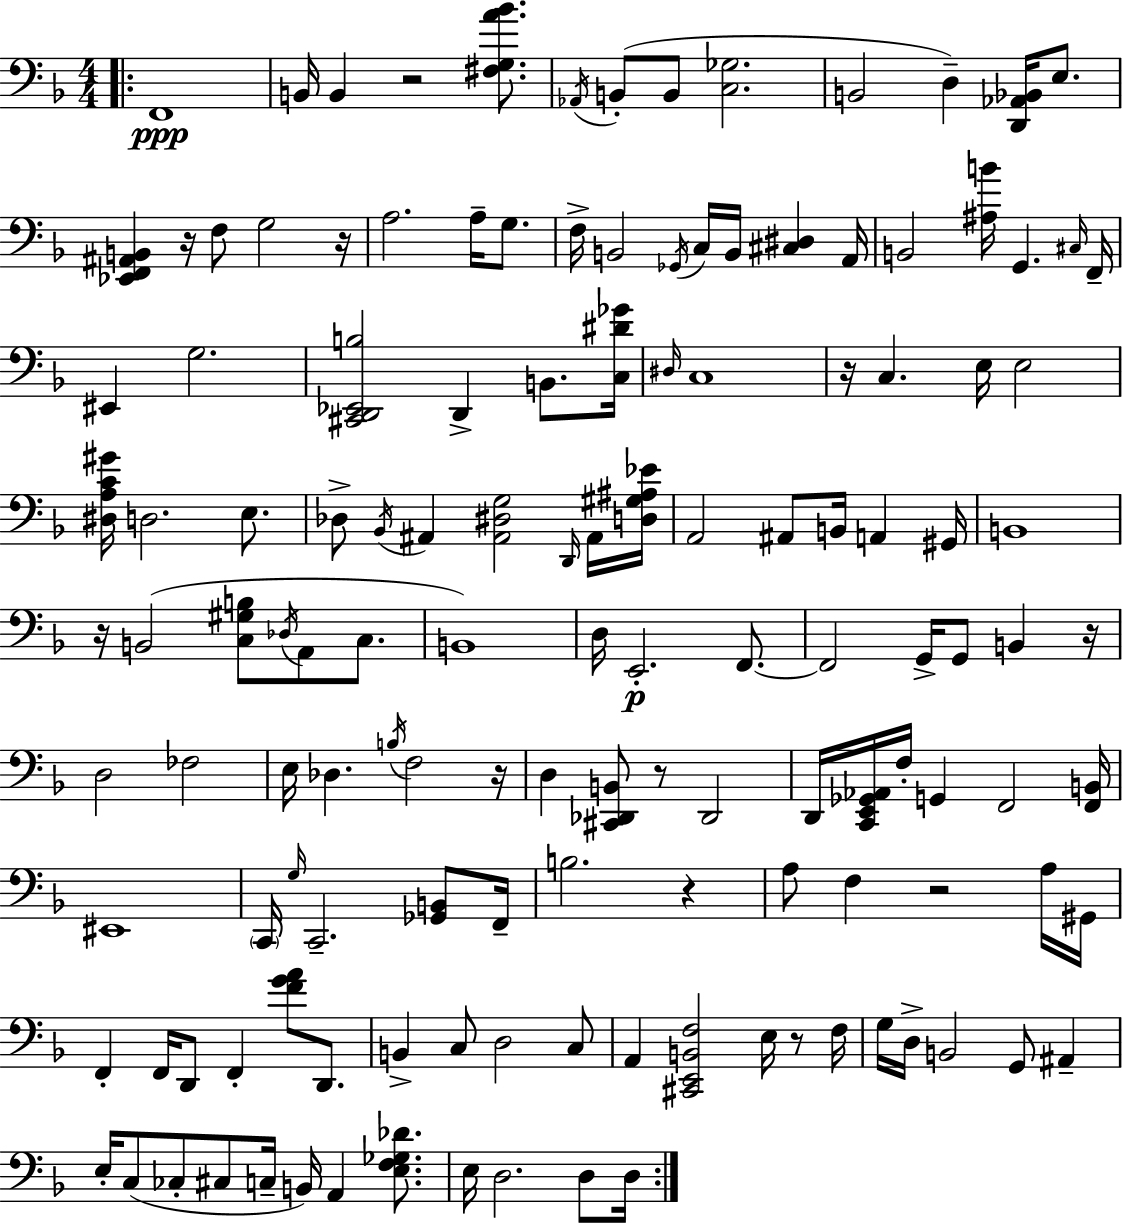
X:1
T:
M:4/4
L:1/8
K:Dm clef=bass
|: !ppp!F,,8 | =B,,/2 =B,,2 z4 [^F,G,A_B]3/2 | {/_A,,/2} (.=B,, =B,, [C,_G,]6 | =B,,4 !tenuto!D,2) [D,,_A,,_B,,]/2 E,3/2 |
[_E,,F,,^A,,=B,,]2 z/2 F, G,4 z/2 | A,6 !tenuto!A,/2 G,3/2 | !accent!F,/2 =B,,4 {/_G,,/2} C,/2 =B,,/2 [^C,^D,]2 A,,/2 | =B,,4 [^A,=B]/2 G,,3 {^C,/2} !tenuto!F,,/2 |
^E,,2 G,6 | [^C,,D,,_E,,=B,]4 !accent!D,,2 =B,,3/2 [=C,^D_G]/2 | {^D,/2} C,8 | z/2 C,3 E,/2 E,4 |
[^D,A,C^G]/2 =D,6 E,3/2 | !accent!_D, {/B,,/2} ^A,,2 [^A,,^D,G,]4 {=D,,/2} ^A,,/2 [=D,^G,^A,_E]/2 | A,,4 ^A,, =B,,/2 =A,,2 ^G,,/2 | =B,,8 |
z/2 (=B,,4 [C,^G,=B,] {/_D,/2} A,, C,3/2 | =B,,8) | D,/2 !p!.E,,6 F,,3/2- | F,,4 !accent!G,,/2 G,, =B,,2 z/2 |
D,4 _F,4 | E,/2 _D,3 {/=B,/2} F,4 z/2 | D,2 [^C,,_D,,=B,,] z _D,,4 | D,,/2 [C,,E,,_G,,_A,,]/2 .F,/2 =G,,2 F,,4 [F,,=B,,]/2 |
^E,,8 | C,,/2 {G,/2} !tenuto!C,,6 [_G,,=B,,] !tenuto!F,,/2 | =B,6 z2 | A, F,2 z4 A,/2 ^G,,/2 |
.F,,2 F,,/2 D,, .F,,2 [FGA] D,,3/2 | !accent!=B,,2 C, D,4 C, | A,,2 [^C,,E,,=B,,F,]4 E,/2 z F,/2 | G,/2 !accent!D,/2 =B,,4 G,, !tenuto!^A,,2 |
.E,/2 (C, ._C, ^C, !tenuto!=C,/2 =B,,/2) A,,2 [E,F,_G,_D]3/2 | E,/2 D,6 D, D,/2 :|